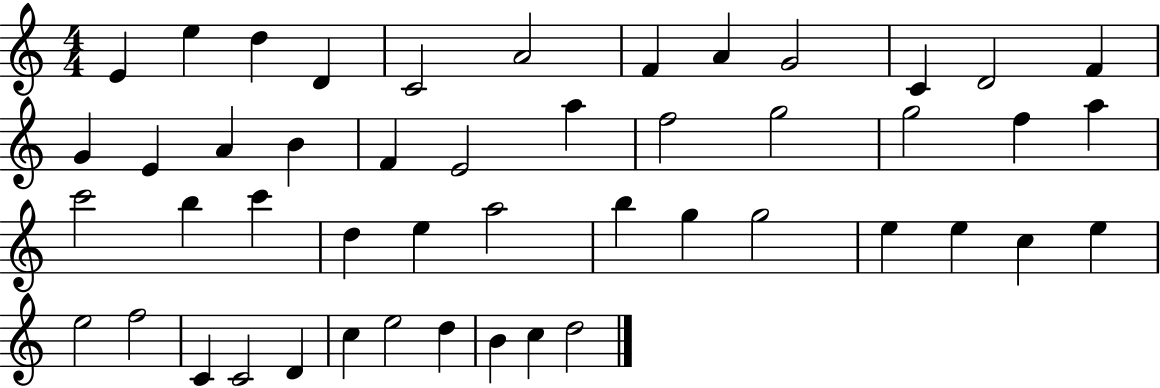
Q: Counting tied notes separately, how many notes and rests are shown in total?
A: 48